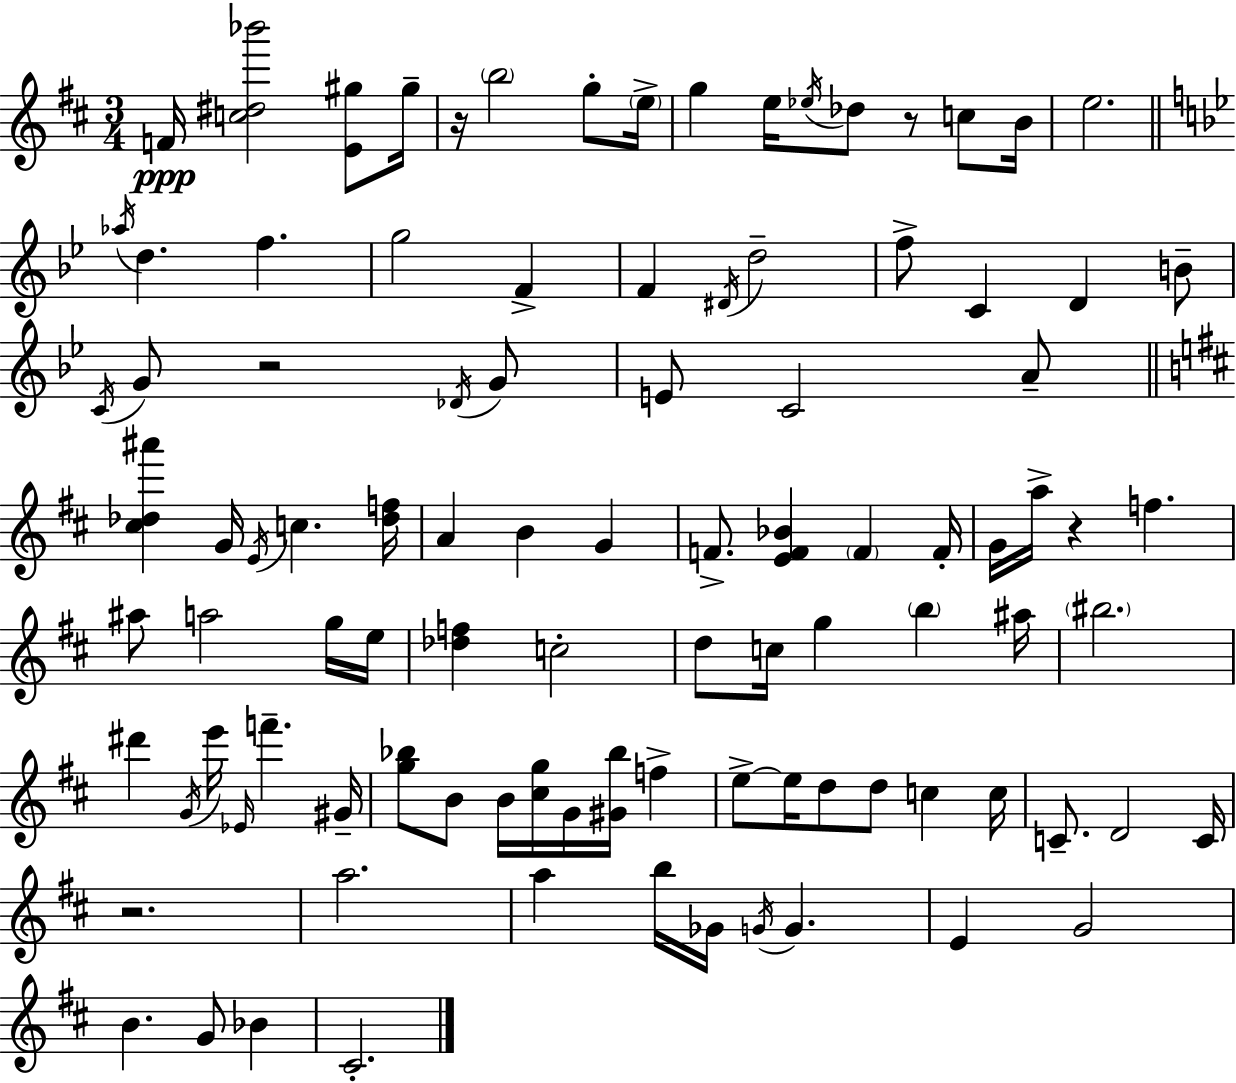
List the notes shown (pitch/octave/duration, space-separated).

F4/s [C5,D#5,Bb6]/h [E4,G#5]/e G#5/s R/s B5/h G5/e E5/s G5/q E5/s {Eb5/s} Db5/e R/e C5/e B4/s E5/h. {Ab5/s} D5/q. F5/q. G5/h F4/q F4/q {D#4/s} D5/h F5/e C4/q D4/q B4/e {C4/s} G4/e R/h {Db4/s} G4/e E4/e C4/h A4/e [C#5,Db5,A#6]/q G4/s {E4/s} C5/q. [Db5,F5]/s A4/q B4/q G4/q F4/e. [E4,F4,Bb4]/q F4/q F4/s G4/s A5/s R/q F5/q. A#5/e A5/h G5/s E5/s [Db5,F5]/q C5/h D5/e C5/s G5/q B5/q A#5/s B#5/h. D#6/q {G4/s} E6/s {Eb4/s} F6/q. G#4/s [G5,Bb5]/e B4/e B4/s [C#5,G5]/s G4/s [G#4,Bb5]/s F5/q E5/e E5/s D5/e D5/e C5/q C5/s C4/e. D4/h C4/s R/h. A5/h. A5/q B5/s Gb4/s {G4/s} G4/q. E4/q G4/h B4/q. G4/e Bb4/q C#4/h.